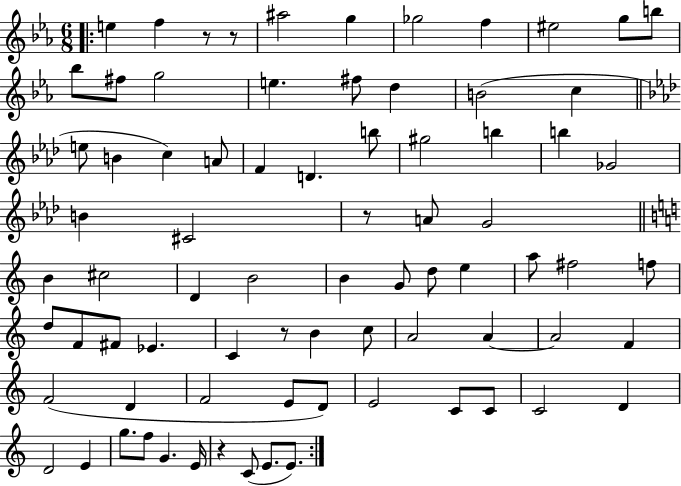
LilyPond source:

{
  \clef treble
  \numericTimeSignature
  \time 6/8
  \key ees \major
  \repeat volta 2 { \bar ".|:" e''4 f''4 r8 r8 | ais''2 g''4 | ges''2 f''4 | eis''2 g''8 b''8 | \break bes''8 fis''8 g''2 | e''4. fis''8 d''4 | b'2( c''4 | \bar "||" \break \key f \minor e''8 b'4 c''4) a'8 | f'4 d'4. b''8 | gis''2 b''4 | b''4 ges'2 | \break b'4 cis'2 | r8 a'8 g'2 | \bar "||" \break \key c \major b'4 cis''2 | d'4 b'2 | b'4 g'8 d''8 e''4 | a''8 fis''2 f''8 | \break d''8 f'8 fis'8 ees'4. | c'4 r8 b'4 c''8 | a'2 a'4~ | a'2 f'4 | \break f'2( d'4 | f'2 e'8 d'8) | e'2 c'8 c'8 | c'2 d'4 | \break d'2 e'4 | g''8. f''8 g'4. e'16 | r4 c'8( e'8. e'8.) | }
}